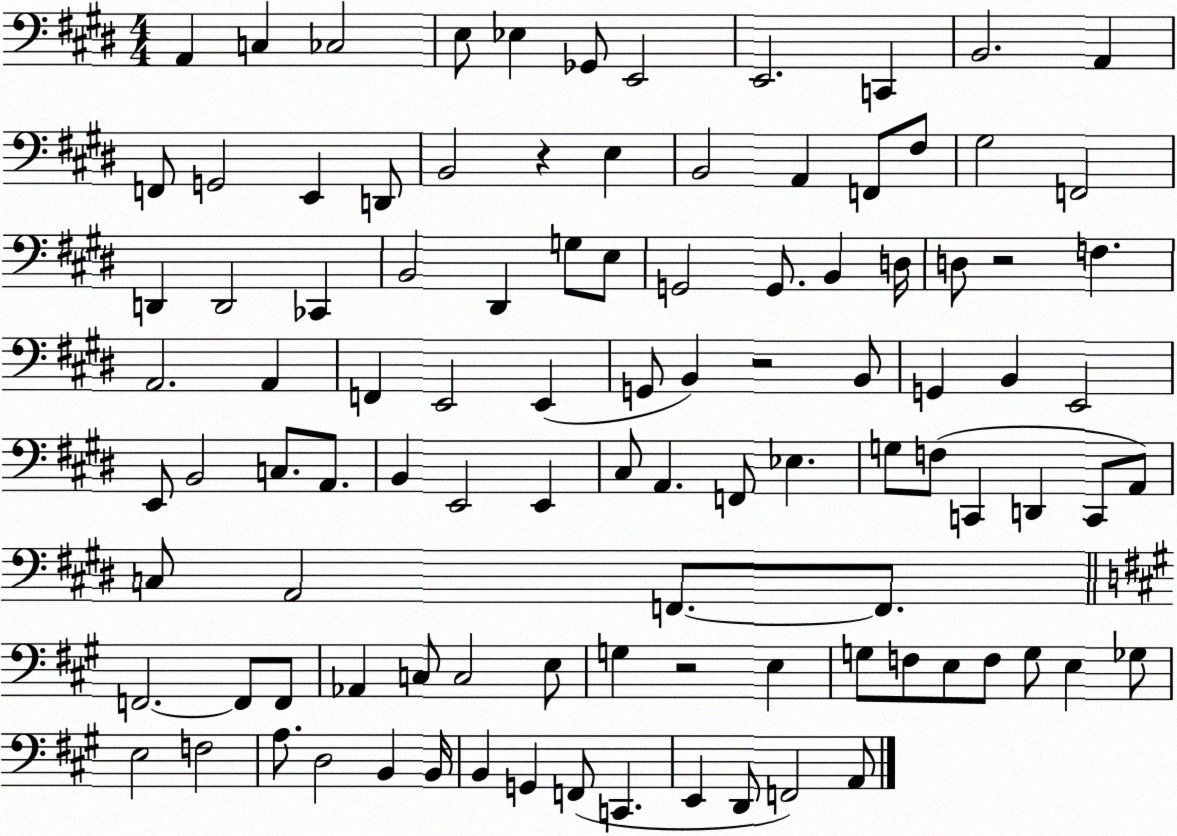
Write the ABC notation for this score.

X:1
T:
M:4/4
L:1/8
K:E clef=bass
A,,2 =C,2 _C,4 | E, _E,2 _G,, =E,,4 | E,,6 =C,,2 | B,,6 A,,2 |
=F,, =G,,4 E,,2 =D,, | B,,4 z2 E,2 | B,,4 A,,2 =F,, ^F, | G,4 =F,,4 |
=D,,2 =D,,4 _C,,2 | B,,4 D,,2 =G, E, | =G,,4 =G,,3/2 B,,2 =D,/2 | =D, z4 =F,3 |
A,,6 A,,2 | =F,,2 E,,4 (E,,2 | =G,, B,,2) z4 B,, | =G,,2 B,,2 E,,4 |
E,, B,,4 =C,3/2 A,,3/2 | B,,2 E,,4 E,,2 | C, A,,3 =F,, _E,3 | =G, (=F, =C,,2 =D,,2 =C,, A,,) |
=C, A,,4 =F,,3/2- =F,,3/2 ||
K:A clef=bass
=F,,6- =F,, =F,, | _A,,2 =C, =C,4 E, | =G,2 z4 E,2 | =G, =F, E, =F, =G, E,2 _G, |
E,4 =F,4 | A,3/2 D,4 B,,2 B,,/2 | B,,2 =G,,2 (=F,, =C,,3 | E,,2 D,, =F,,4) A,, |]